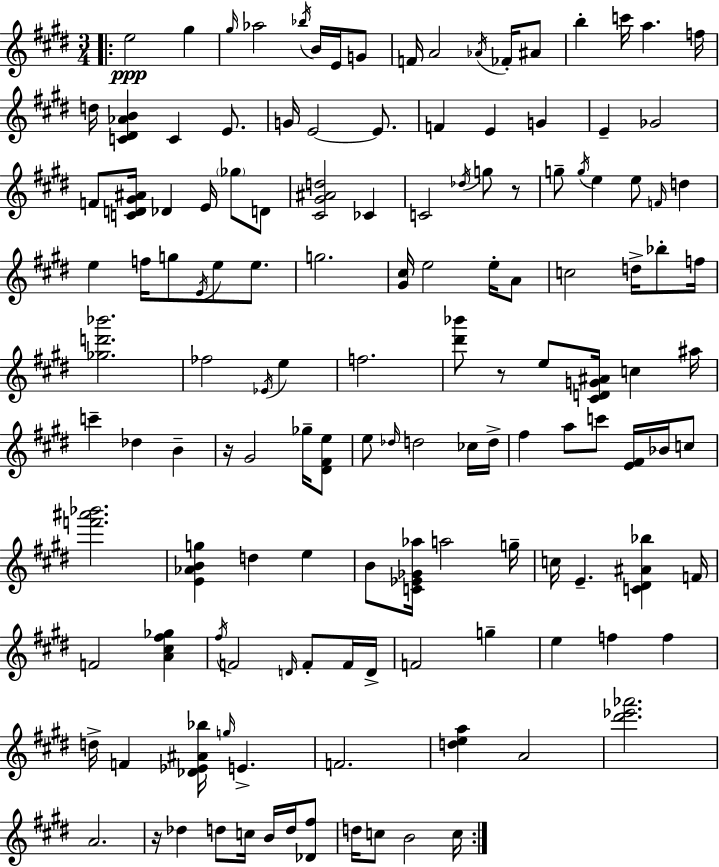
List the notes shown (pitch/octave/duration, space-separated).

E5/h G#5/q {G#5/s} Ab5/h {Bb5/s} B4/s E4/s G4/e F4/s A4/h {Ab4/s} Fb4/s A#4/e B5/q C6/s A5/q. F5/s D5/s [C4,D#4,Ab4,B4]/q C4/q E4/e. G4/s E4/h E4/e. F4/q E4/q G4/q E4/q Gb4/h F4/e [C4,D4,G#4,A#4]/s Db4/q E4/s Gb5/e D4/e [C#4,G#4,A#4,D5]/h Cb4/q C4/h {Db5/s} G5/e R/e G5/e {G5/s} E5/q E5/e {F4/s} D5/q E5/q F5/s G5/e {E4/s} E5/e E5/e. G5/h. [G#4,C#5]/s E5/h E5/s A4/e C5/h D5/s Bb5/e F5/s [Gb5,D6,Bb6]/h. Fb5/h {Eb4/s} E5/q F5/h. [D#6,Bb6]/e R/e E5/e [C#4,D4,G4,A#4]/s C5/q A#5/s C6/q Db5/q B4/q R/s G#4/h Gb5/s [D#4,F#4,E5]/e E5/e {Db5/s} D5/h Cb5/s D5/s F#5/q A5/e C6/e [E4,F#4]/s Bb4/s C5/e [F6,A#6,Bb6]/h. [E4,Ab4,B4,G5]/q D5/q E5/q B4/e [C4,Eb4,Gb4,Ab5]/s A5/h G5/s C5/s E4/q. [C4,D#4,A#4,Bb5]/q F4/s F4/h [A4,C#5,F#5,Gb5]/q {F#5/s} F4/h {D4/s} F4/e F4/s D4/s F4/h G5/q E5/q F5/q F5/q D5/s F4/q [Db4,Eb4,A#4,Bb5]/s {G5/s} E4/q. F4/h. [D5,E5,A5]/q A4/h [D#6,Eb6,Ab6]/h. A4/h. R/s Db5/q D5/e C5/s B4/s D5/s [Db4,F#5]/e D5/s C5/e B4/h C5/s